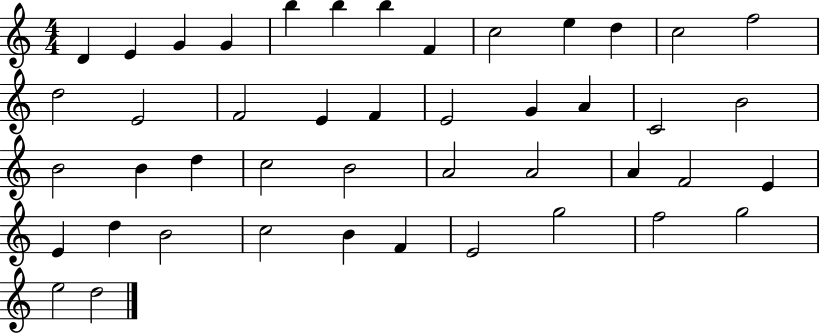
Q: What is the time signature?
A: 4/4